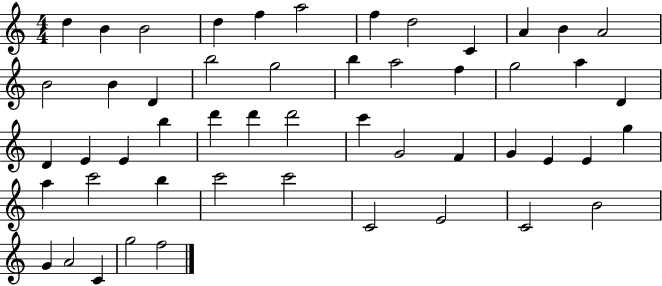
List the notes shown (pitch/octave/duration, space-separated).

D5/q B4/q B4/h D5/q F5/q A5/h F5/q D5/h C4/q A4/q B4/q A4/h B4/h B4/q D4/q B5/h G5/h B5/q A5/h F5/q G5/h A5/q D4/q D4/q E4/q E4/q B5/q D6/q D6/q D6/h C6/q G4/h F4/q G4/q E4/q E4/q G5/q A5/q C6/h B5/q C6/h C6/h C4/h E4/h C4/h B4/h G4/q A4/h C4/q G5/h F5/h